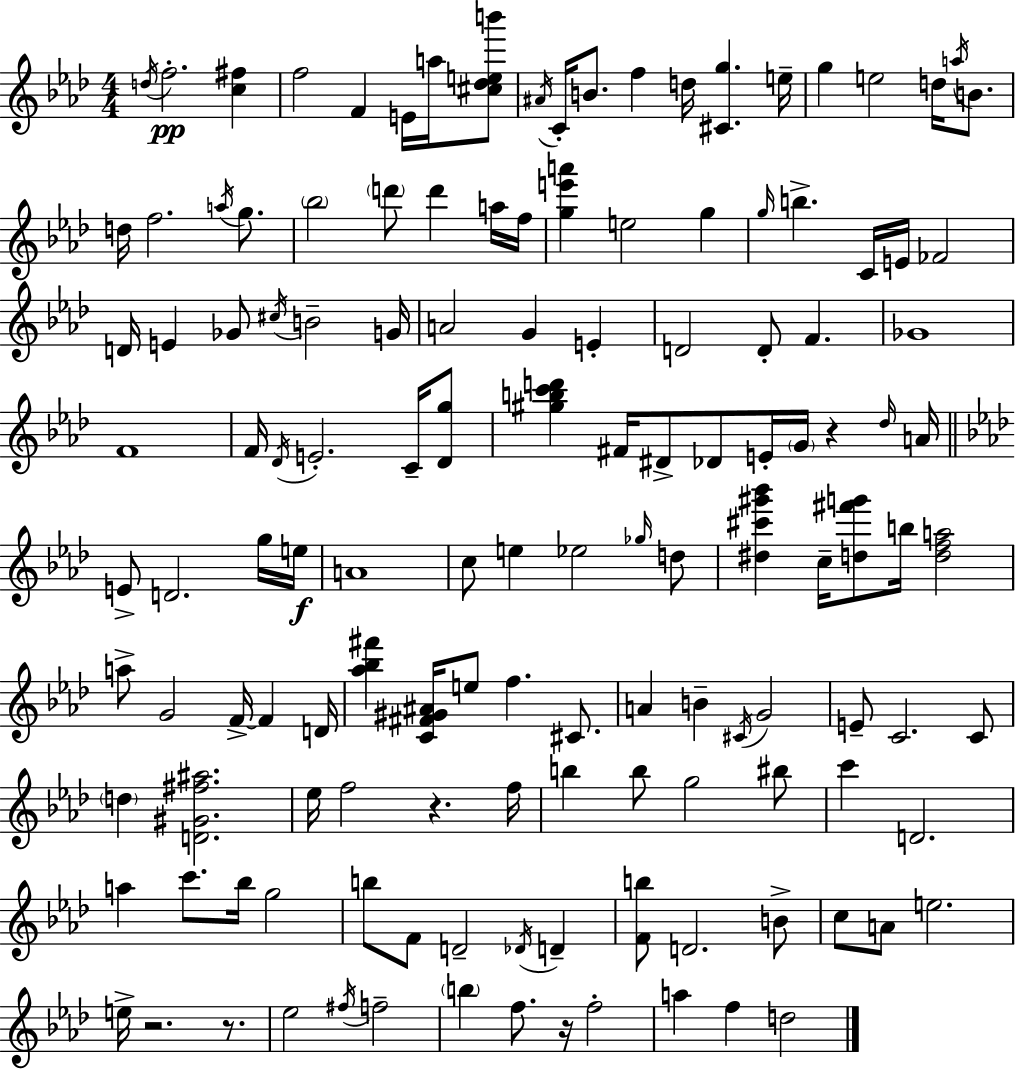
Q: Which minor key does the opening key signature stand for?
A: F minor